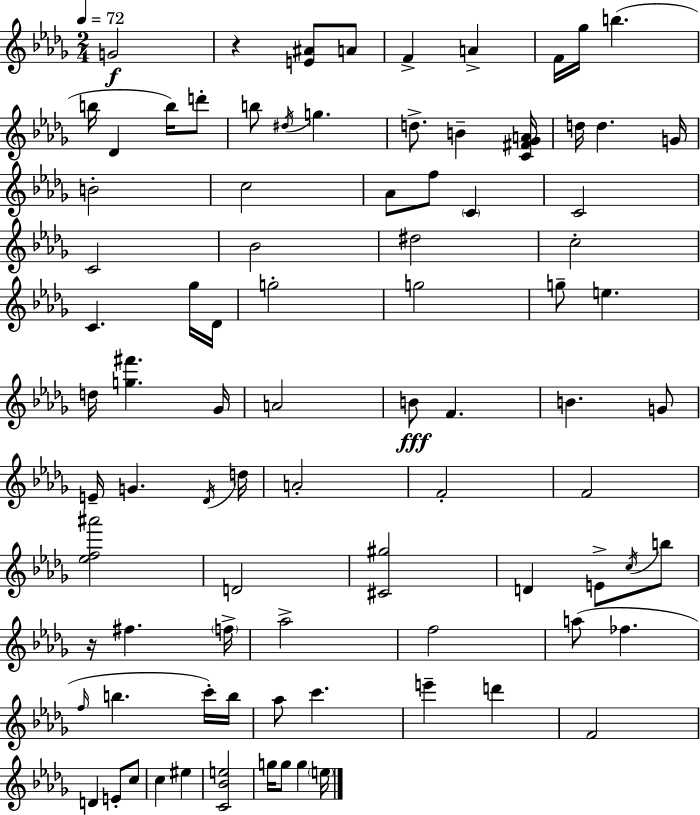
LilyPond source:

{
  \clef treble
  \numericTimeSignature
  \time 2/4
  \key bes \minor
  \tempo 4 = 72
  g'2\f | r4 <e' ais'>8 a'8 | f'4-> a'4-> | f'16 ges''16 b''4.( | \break b''16 des'4 b''16) d'''8-. | b''8 \acciaccatura { dis''16 } g''4. | d''8.-> b'4-- <c' fis' ges' a'>16 | d''16 d''4. g'16 | \break b'2-. | c''2 | aes'8 f''8 \parenthesize c'4 | c'2 | \break c'2 | bes'2 | dis''2 | c''2-. | \break c'4. ges''16 des'16 | g''2-. | g''2 | g''8-- e''4. | \break d''16 <g'' fis'''>4. ges'16 | a'2 | b'8\fff f'4. | b'4. g'8 | \break e'16-- g'4. \acciaccatura { des'16 } d''16 | a'2-. | f'2-. | f'2 | \break <ees'' f'' ais'''>2 | d'2 | <cis' gis''>2 | d'4 e'8-> \acciaccatura { c''16 } b''8 | \break r16 fis''4. \parenthesize f''16-> | aes''2-> | f''2 | a''8( fes''4. | \break \grace { f''16 } b''4. c'''16-.) b''16 | aes''8 c'''4. | e'''4-- d'''4 | f'2 | \break d'4 e'8-. c''8 | c''4 eis''4 | <c' bes' e''>2 | g''16 g''8 g''4 \parenthesize e''16 | \break \bar "|."
}